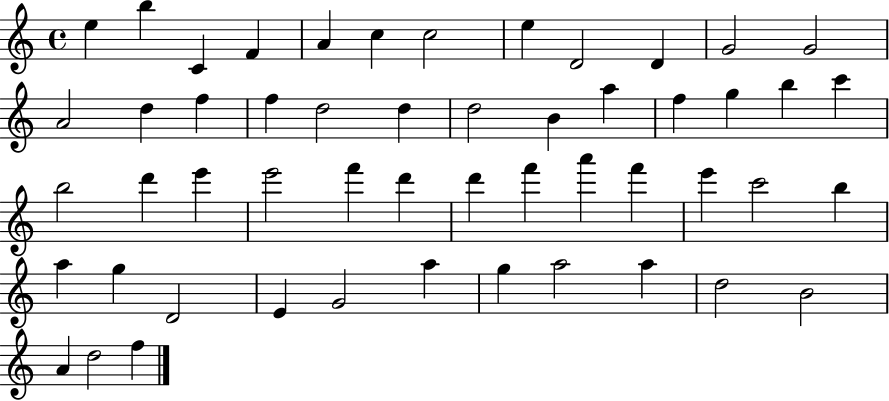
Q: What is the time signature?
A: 4/4